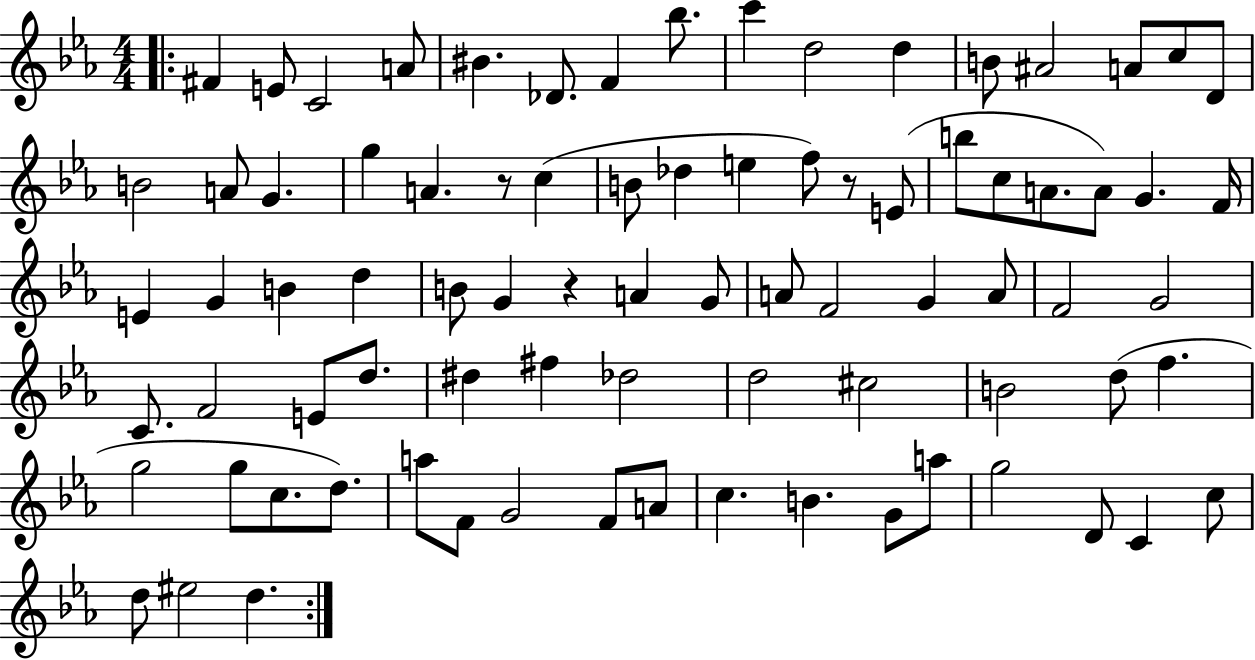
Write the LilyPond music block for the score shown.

{
  \clef treble
  \numericTimeSignature
  \time 4/4
  \key ees \major
  \repeat volta 2 { \bar ".|:" fis'4 e'8 c'2 a'8 | bis'4. des'8. f'4 bes''8. | c'''4 d''2 d''4 | b'8 ais'2 a'8 c''8 d'8 | \break b'2 a'8 g'4. | g''4 a'4. r8 c''4( | b'8 des''4 e''4 f''8) r8 e'8( | b''8 c''8 a'8. a'8) g'4. f'16 | \break e'4 g'4 b'4 d''4 | b'8 g'4 r4 a'4 g'8 | a'8 f'2 g'4 a'8 | f'2 g'2 | \break c'8. f'2 e'8 d''8. | dis''4 fis''4 des''2 | d''2 cis''2 | b'2 d''8( f''4. | \break g''2 g''8 c''8. d''8.) | a''8 f'8 g'2 f'8 a'8 | c''4. b'4. g'8 a''8 | g''2 d'8 c'4 c''8 | \break d''8 eis''2 d''4. | }
}